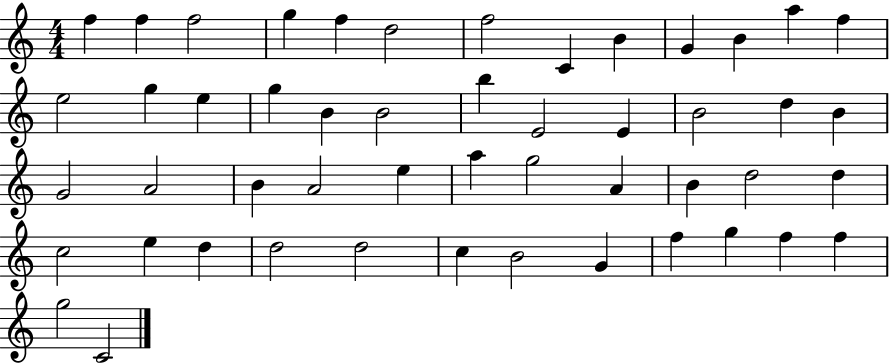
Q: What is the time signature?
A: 4/4